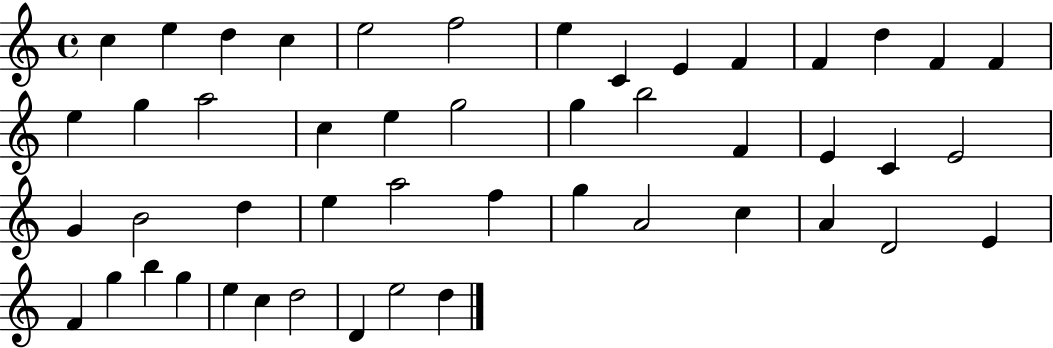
{
  \clef treble
  \time 4/4
  \defaultTimeSignature
  \key c \major
  c''4 e''4 d''4 c''4 | e''2 f''2 | e''4 c'4 e'4 f'4 | f'4 d''4 f'4 f'4 | \break e''4 g''4 a''2 | c''4 e''4 g''2 | g''4 b''2 f'4 | e'4 c'4 e'2 | \break g'4 b'2 d''4 | e''4 a''2 f''4 | g''4 a'2 c''4 | a'4 d'2 e'4 | \break f'4 g''4 b''4 g''4 | e''4 c''4 d''2 | d'4 e''2 d''4 | \bar "|."
}